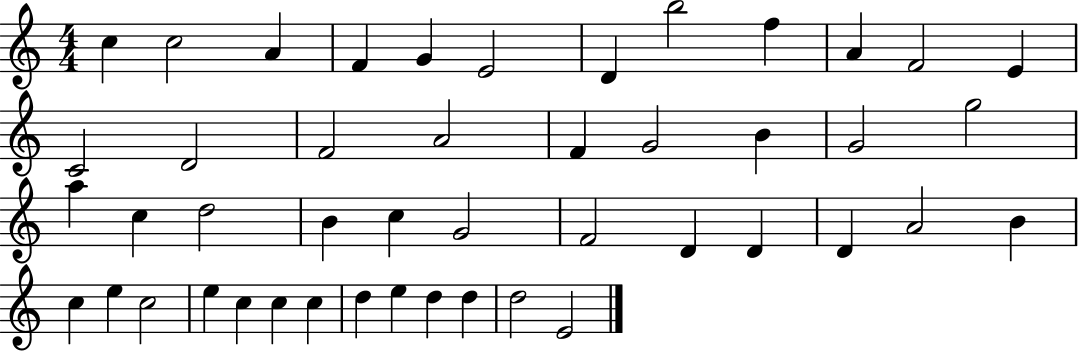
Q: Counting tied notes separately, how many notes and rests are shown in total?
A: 46